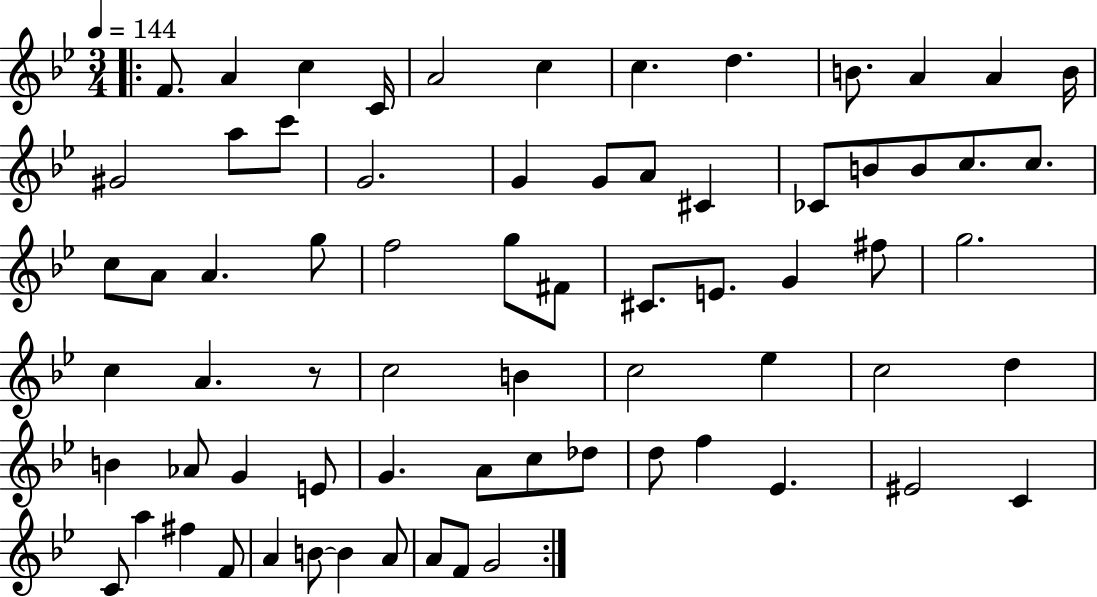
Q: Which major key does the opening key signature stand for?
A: Bb major